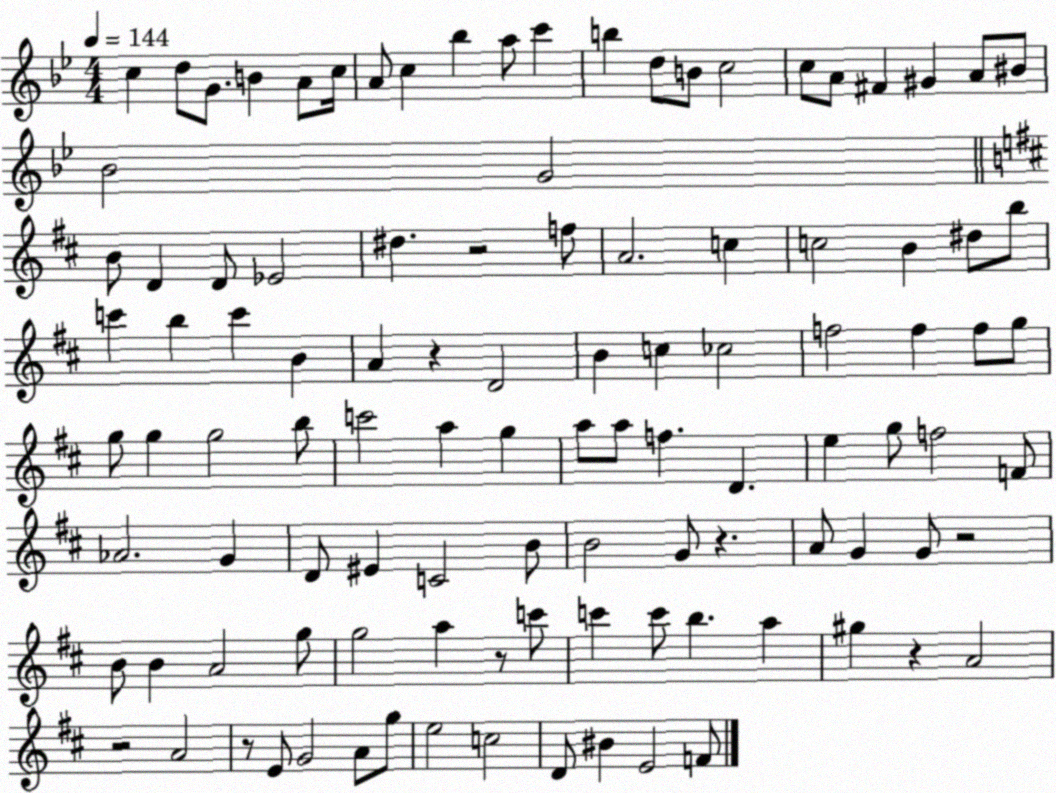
X:1
T:
M:4/4
L:1/8
Q:1/4=144
K:Bb
c2 d G3/2 =B2 A c/2 | A c2 b2 a c'2 | =b2 d =B c4 | c A ^F2 ^G2 A ^B |
B4 G4 ||
K:D
B D2 D _E4 | ^d3 z4 =f | A6 =c2 | =c4 B2 ^d b |
=c'2 b2 =c'2 B2 | A2 z2 D4 | B2 =c2 _c4 | =f4 =f2 =f g |
g g2 g4 b | =c'4 a2 g2 | a a =f3 D3 | e2 g =f4 =F |
_A6 G2 | D ^E2 =C4 B | B4 G z3 | A G2 G z4 |
B B2 A4 g | g4 a2 z =c' | =c'2 =c' b3 a2 | ^g2 z2 A4 |
z4 A4 | z E G4 A g | e4 =c4 | D ^B2 E4 =F |]